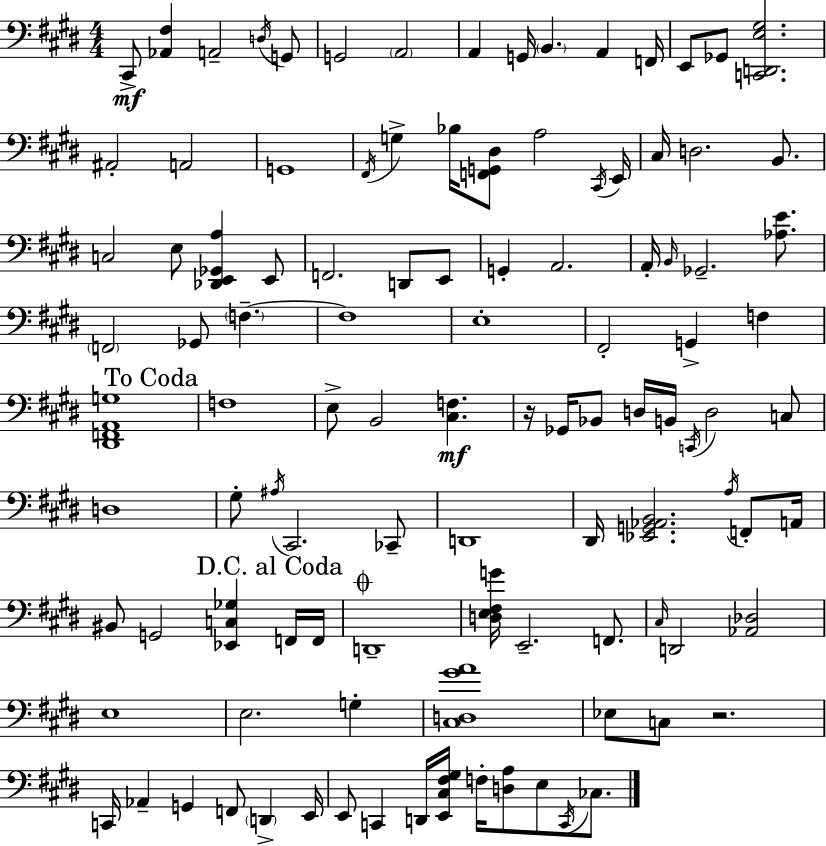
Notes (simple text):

C#2/e [Ab2,F#3]/q A2/h {D3/s} G2/e G2/h A2/h A2/q G2/s B2/q. A2/q F2/s E2/e Gb2/e [C2,D2,E3,G#3]/h. A#2/h A2/h G2/w {F#2/s} G3/q Bb3/s [F2,G2,D#3]/e A3/h {C#2/s} E2/s C#3/s D3/h. B2/e. C3/h E3/e [Db2,E2,Gb2,A3]/q E2/e F2/h. D2/e E2/e G2/q A2/h. A2/s {B2/s} Gb2/h. [Ab3,E4]/e. F2/h Gb2/e F3/q. F3/w E3/w F#2/h G2/q F3/q [D#2,F2,A2,G3]/w F3/w E3/e B2/h [C#3,F3]/q. R/s Gb2/s Bb2/e D3/s B2/s {C2/s} D3/h C3/e D3/w G#3/e {A#3/s} C#2/h. Cb2/e D2/w D#2/s [Eb2,G2,Ab2,B2]/h. {A3/s} F2/e A2/s B#2/e G2/h [Eb2,C3,Gb3]/q F2/s F2/s D2/w [D3,E3,F#3,G4]/s E2/h. F2/e. {C#3/s} D2/h [Ab2,Db3]/h E3/w E3/h. G3/q [C#3,D3,G#4,A4]/w Eb3/e C3/e R/h. C2/s Ab2/q G2/q F2/e D2/q E2/s E2/e C2/q D2/s [E2,C#3,F#3,G#3]/s F3/s [D3,A3]/e E3/e {C2/s} Cb3/e.